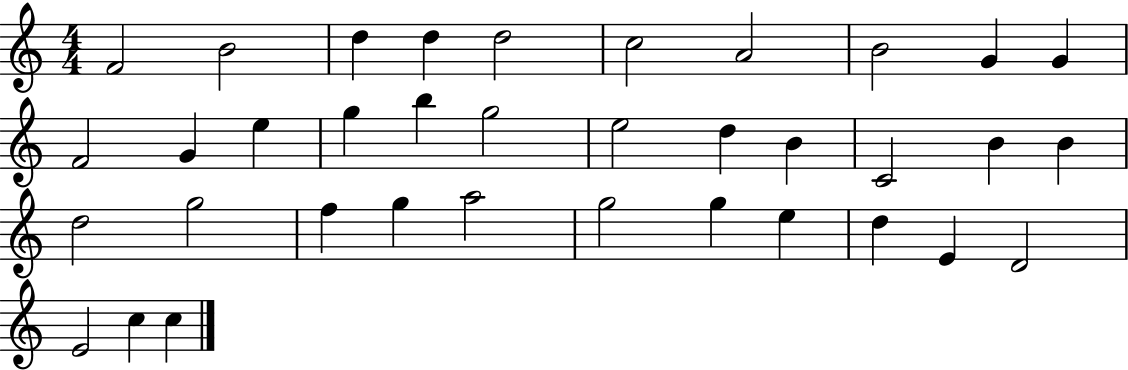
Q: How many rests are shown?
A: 0